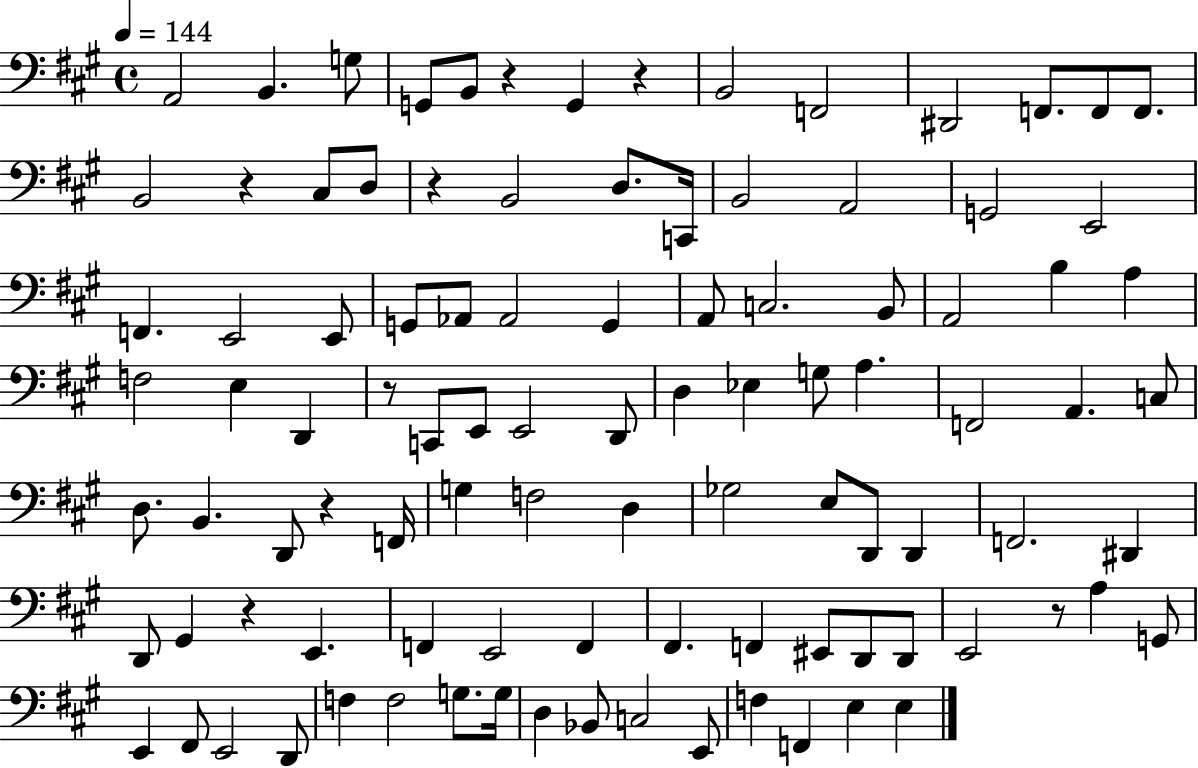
{
  \clef bass
  \time 4/4
  \defaultTimeSignature
  \key a \major
  \tempo 4 = 144
  a,2 b,4. g8 | g,8 b,8 r4 g,4 r4 | b,2 f,2 | dis,2 f,8. f,8 f,8. | \break b,2 r4 cis8 d8 | r4 b,2 d8. c,16 | b,2 a,2 | g,2 e,2 | \break f,4. e,2 e,8 | g,8 aes,8 aes,2 g,4 | a,8 c2. b,8 | a,2 b4 a4 | \break f2 e4 d,4 | r8 c,8 e,8 e,2 d,8 | d4 ees4 g8 a4. | f,2 a,4. c8 | \break d8. b,4. d,8 r4 f,16 | g4 f2 d4 | ges2 e8 d,8 d,4 | f,2. dis,4 | \break d,8 gis,4 r4 e,4. | f,4 e,2 f,4 | fis,4. f,4 eis,8 d,8 d,8 | e,2 r8 a4 g,8 | \break e,4 fis,8 e,2 d,8 | f4 f2 g8. g16 | d4 bes,8 c2 e,8 | f4 f,4 e4 e4 | \break \bar "|."
}